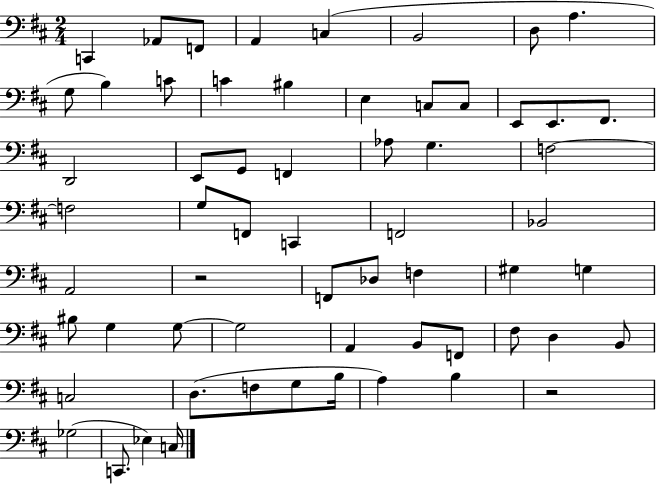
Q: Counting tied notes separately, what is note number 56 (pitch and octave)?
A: Gb3